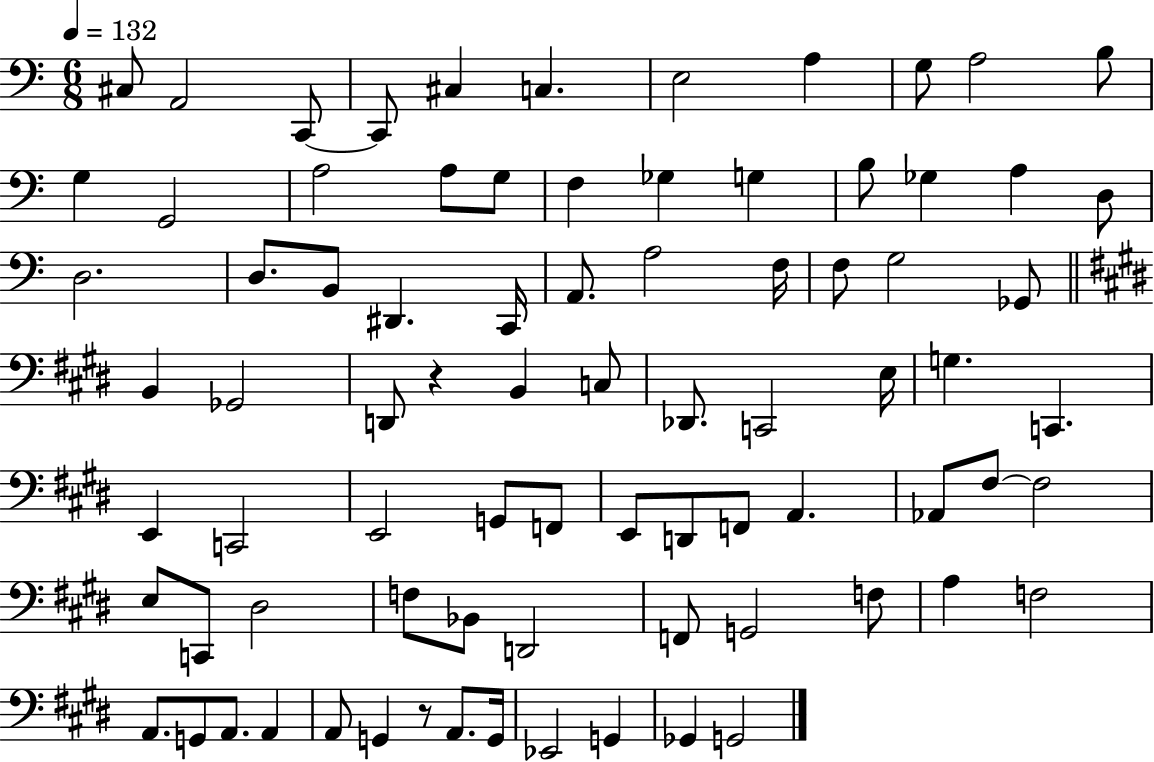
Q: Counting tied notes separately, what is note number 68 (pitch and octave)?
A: A2